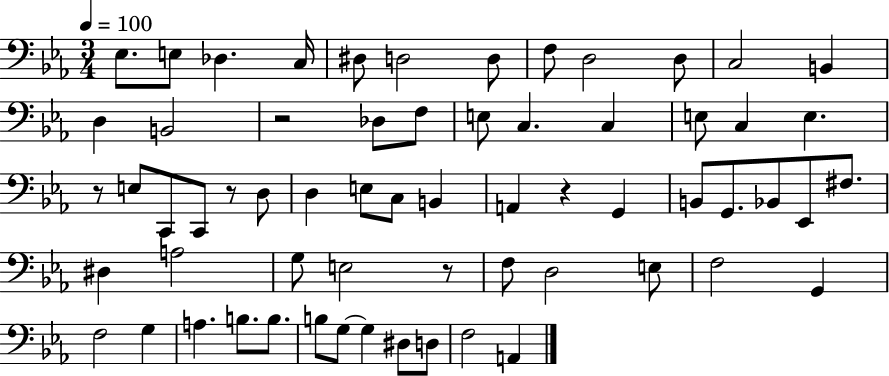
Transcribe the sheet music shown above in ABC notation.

X:1
T:
M:3/4
L:1/8
Q:1/4=100
K:Eb clef=bass
E,3/2 =E, _D,3 C,/2 | ^D, =D,4 =D, | F, D,4 D, | C,4 =B,,2 |
D,2 =B,,4 | z4 _D, F, | =E, C,3 C,2 | =E, C,2 =E,3 |
z =E, C,, C,, z D, | D,2 =E, C, =B,,2 | =A,,2 z2 G,,2 | =B,, G,,3/2 _B,, E,, ^F,3/2 |
^D,2 =A,4 | G, =E,4 z | F, D,4 =E, | F,4 G,,2 |
F,4 G,2 | =A,3 =B,3/2 =B,3/2 | =B, G,- G,2 ^D, =D, | F,4 =A,,2 |]